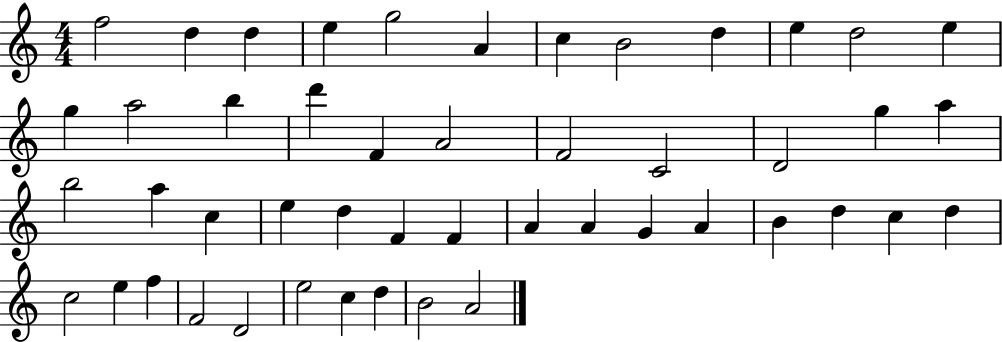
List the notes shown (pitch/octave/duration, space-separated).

F5/h D5/q D5/q E5/q G5/h A4/q C5/q B4/h D5/q E5/q D5/h E5/q G5/q A5/h B5/q D6/q F4/q A4/h F4/h C4/h D4/h G5/q A5/q B5/h A5/q C5/q E5/q D5/q F4/q F4/q A4/q A4/q G4/q A4/q B4/q D5/q C5/q D5/q C5/h E5/q F5/q F4/h D4/h E5/h C5/q D5/q B4/h A4/h